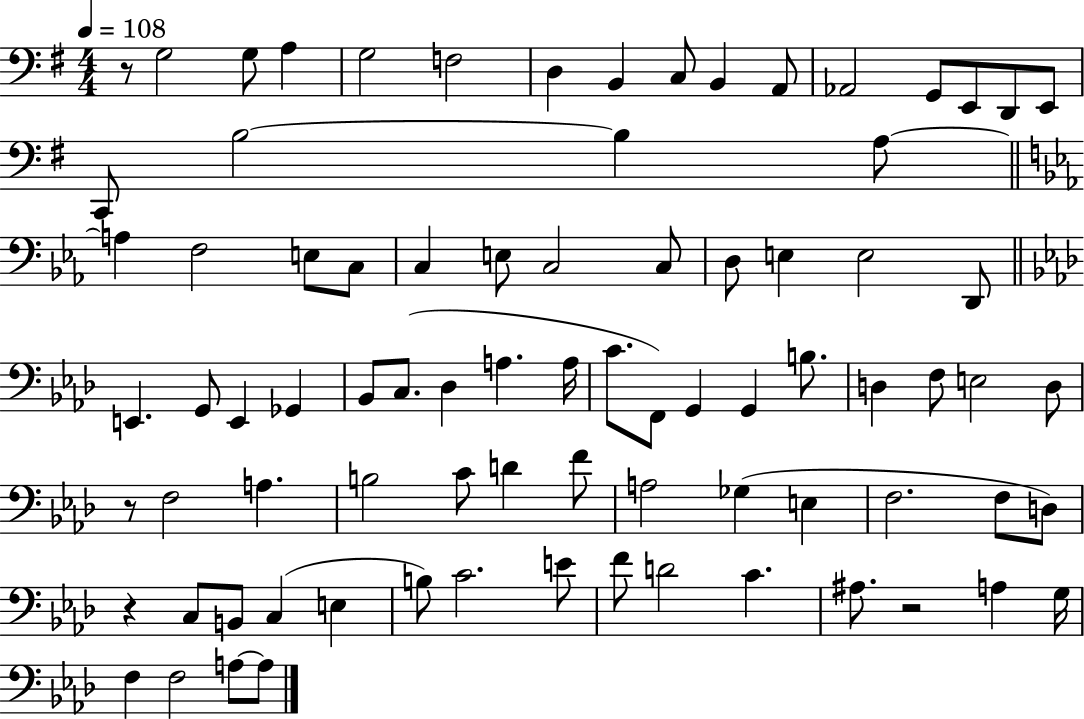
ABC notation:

X:1
T:
M:4/4
L:1/8
Q:1/4=108
K:G clef=bass
z G,4 G, A,2 | G,4 =F,4 | D,2 B,,2 C, B,,2 A,, | _A,,4 G,, E,, D,, E,, |
C,, B,4- B,2 A,- ||
K:Eb clef=bass
=A,2 F,4 =E, C, | C,2 =E, C,4 C, | D, =E,2 =E,4 D,, ||
K:Ab clef=bass
=E,,3 G,, =E,,2 _G,,2 | B,, (C,3/2 D,2 =A,3 =A,/2 | C3/2 F,,) G,,2 G,,2 =B,3/2 | =D,2 F, =E,4 =D, |
z F,4 =A,3 | =B,4 C =D2 F | =A,4 (_G,2 =E,2 | F,6 F, =D,) |
z2 C, =B,, (C,2 =E,2 | =B,) C6 =E | F =D4 C3 | ^A,3/2 z4 =A,2 G,/2 |
F,2 F,4 =A,- =A, |]